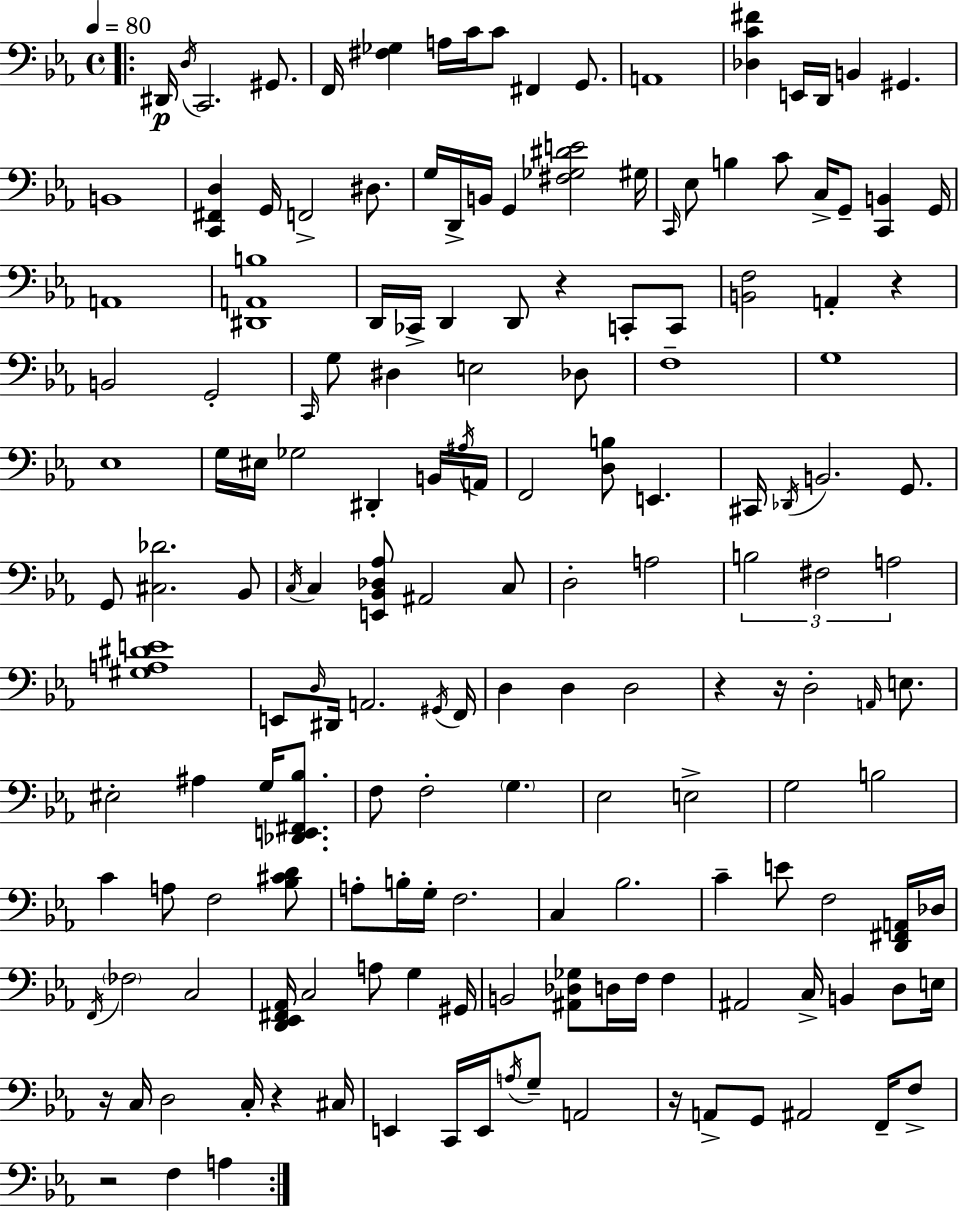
X:1
T:
M:C
L:1/8
Q:1/4=80
K:Eb clef=bass
|: !p!^D,,/2 {/=D,/2} C,,6 ^G,,3/2 | F,,/2 [^F,_G,]2 =A,/2 C/2 C ^F,,2 =G,,3/2 | =A,,8 | [_D,C^F]2 =E,,/2 =D,,/2 =B,,2 ^G,,3 |
=B,,8 | [C,,^F,,D,]2 G,,/2 !accent!=F,,4 ^D,3/2 | G,/2 !accent!D,,/2 =B,,/2 G,,2 [^F,_G,^D=E]4 ^G,/2 | {C,,/2} E, =B,2 C !accent!C,/2 !tenuto!G,, [C,,=B,,]2 G,,/2 |
=A,,8 | [^D,,=A,,=B,]8 | D,,/2 !accent!_C,,/2 D,,2 D,, z2 .=C,, =C,, | [=B,,F,]4 .=A,,2 z2 |
=B,,4 .G,,4 | {C,,/2} G, ^D,2 =E,4 _D, | !tenuto!F,8 | G,8 |
E,8 | G,/2 ^E,/2 _G,4 .^D,,2 =B,,/2 {/^A,/2} =A,,/2 | F,,4 [D,=B,] =E,,3 | ^C,,/2 {/_D,,/2} =B,,6 G,,3/2 |
G,, [^C,_D]6 B,, | {/C,/2} C,2 [=E,,B,,_D,A,] ^A,,4 C, | .D,4 =A,4 | (3=B,4 ^F,4 =A,4 |
[^G,=A,^D=E]8 | =E,, {D,/2} ^D,,/2 =A,,6 {/^G,,/2} F,,/2 | D,2 D,2 D,4 | z2 z/2 .D,4 {=A,,/2} =E,3/2 |
.^E,4 ^A,2 G,/2 [_D,,=E,,^F,,B,]3/2 | F, .F,4 G,3 | E,4 !accent!=E,4 | G,4 =B,4 |
C2 =A, F,4 [B,^CD] | .=A, .=B,/2 .G,/2 F,6 | C,2 B,6 | !tenuto!C2 =E F,4 [D,,^F,,=A,,]/2 _D,/2 |
{/F,,/2} _F,4 C,4 | [D,,E,,^F,,A,,]/2 C,4 =A, G,2 ^G,,/2 | =B,,4 [^A,,_D,_G,] =D,/2 F,/2 F,2 | ^A,,4 !accent!C,/2 =B,,2 D, =E,/2 |
z/2 C,/2 D,4 .C,/2 z2 ^C,/2 | =E,,2 C,,/2 =E,,/2 {/=A,/2} !tenuto!G, =A,,4 | z/2 !accent!=A,, G,, ^A,,4 !tenuto!F,,/2 !accent!F, | z4 F,2 =A,2 :|